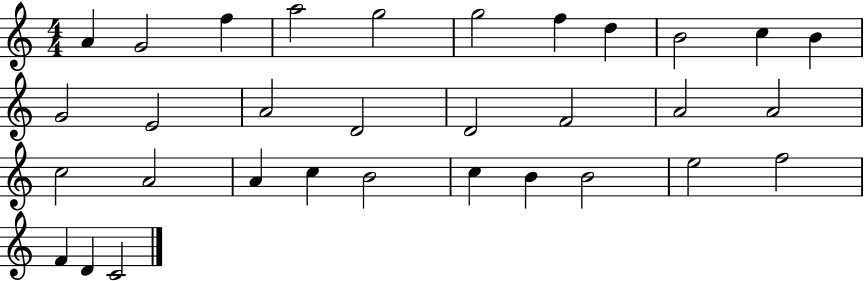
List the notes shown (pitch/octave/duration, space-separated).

A4/q G4/h F5/q A5/h G5/h G5/h F5/q D5/q B4/h C5/q B4/q G4/h E4/h A4/h D4/h D4/h F4/h A4/h A4/h C5/h A4/h A4/q C5/q B4/h C5/q B4/q B4/h E5/h F5/h F4/q D4/q C4/h